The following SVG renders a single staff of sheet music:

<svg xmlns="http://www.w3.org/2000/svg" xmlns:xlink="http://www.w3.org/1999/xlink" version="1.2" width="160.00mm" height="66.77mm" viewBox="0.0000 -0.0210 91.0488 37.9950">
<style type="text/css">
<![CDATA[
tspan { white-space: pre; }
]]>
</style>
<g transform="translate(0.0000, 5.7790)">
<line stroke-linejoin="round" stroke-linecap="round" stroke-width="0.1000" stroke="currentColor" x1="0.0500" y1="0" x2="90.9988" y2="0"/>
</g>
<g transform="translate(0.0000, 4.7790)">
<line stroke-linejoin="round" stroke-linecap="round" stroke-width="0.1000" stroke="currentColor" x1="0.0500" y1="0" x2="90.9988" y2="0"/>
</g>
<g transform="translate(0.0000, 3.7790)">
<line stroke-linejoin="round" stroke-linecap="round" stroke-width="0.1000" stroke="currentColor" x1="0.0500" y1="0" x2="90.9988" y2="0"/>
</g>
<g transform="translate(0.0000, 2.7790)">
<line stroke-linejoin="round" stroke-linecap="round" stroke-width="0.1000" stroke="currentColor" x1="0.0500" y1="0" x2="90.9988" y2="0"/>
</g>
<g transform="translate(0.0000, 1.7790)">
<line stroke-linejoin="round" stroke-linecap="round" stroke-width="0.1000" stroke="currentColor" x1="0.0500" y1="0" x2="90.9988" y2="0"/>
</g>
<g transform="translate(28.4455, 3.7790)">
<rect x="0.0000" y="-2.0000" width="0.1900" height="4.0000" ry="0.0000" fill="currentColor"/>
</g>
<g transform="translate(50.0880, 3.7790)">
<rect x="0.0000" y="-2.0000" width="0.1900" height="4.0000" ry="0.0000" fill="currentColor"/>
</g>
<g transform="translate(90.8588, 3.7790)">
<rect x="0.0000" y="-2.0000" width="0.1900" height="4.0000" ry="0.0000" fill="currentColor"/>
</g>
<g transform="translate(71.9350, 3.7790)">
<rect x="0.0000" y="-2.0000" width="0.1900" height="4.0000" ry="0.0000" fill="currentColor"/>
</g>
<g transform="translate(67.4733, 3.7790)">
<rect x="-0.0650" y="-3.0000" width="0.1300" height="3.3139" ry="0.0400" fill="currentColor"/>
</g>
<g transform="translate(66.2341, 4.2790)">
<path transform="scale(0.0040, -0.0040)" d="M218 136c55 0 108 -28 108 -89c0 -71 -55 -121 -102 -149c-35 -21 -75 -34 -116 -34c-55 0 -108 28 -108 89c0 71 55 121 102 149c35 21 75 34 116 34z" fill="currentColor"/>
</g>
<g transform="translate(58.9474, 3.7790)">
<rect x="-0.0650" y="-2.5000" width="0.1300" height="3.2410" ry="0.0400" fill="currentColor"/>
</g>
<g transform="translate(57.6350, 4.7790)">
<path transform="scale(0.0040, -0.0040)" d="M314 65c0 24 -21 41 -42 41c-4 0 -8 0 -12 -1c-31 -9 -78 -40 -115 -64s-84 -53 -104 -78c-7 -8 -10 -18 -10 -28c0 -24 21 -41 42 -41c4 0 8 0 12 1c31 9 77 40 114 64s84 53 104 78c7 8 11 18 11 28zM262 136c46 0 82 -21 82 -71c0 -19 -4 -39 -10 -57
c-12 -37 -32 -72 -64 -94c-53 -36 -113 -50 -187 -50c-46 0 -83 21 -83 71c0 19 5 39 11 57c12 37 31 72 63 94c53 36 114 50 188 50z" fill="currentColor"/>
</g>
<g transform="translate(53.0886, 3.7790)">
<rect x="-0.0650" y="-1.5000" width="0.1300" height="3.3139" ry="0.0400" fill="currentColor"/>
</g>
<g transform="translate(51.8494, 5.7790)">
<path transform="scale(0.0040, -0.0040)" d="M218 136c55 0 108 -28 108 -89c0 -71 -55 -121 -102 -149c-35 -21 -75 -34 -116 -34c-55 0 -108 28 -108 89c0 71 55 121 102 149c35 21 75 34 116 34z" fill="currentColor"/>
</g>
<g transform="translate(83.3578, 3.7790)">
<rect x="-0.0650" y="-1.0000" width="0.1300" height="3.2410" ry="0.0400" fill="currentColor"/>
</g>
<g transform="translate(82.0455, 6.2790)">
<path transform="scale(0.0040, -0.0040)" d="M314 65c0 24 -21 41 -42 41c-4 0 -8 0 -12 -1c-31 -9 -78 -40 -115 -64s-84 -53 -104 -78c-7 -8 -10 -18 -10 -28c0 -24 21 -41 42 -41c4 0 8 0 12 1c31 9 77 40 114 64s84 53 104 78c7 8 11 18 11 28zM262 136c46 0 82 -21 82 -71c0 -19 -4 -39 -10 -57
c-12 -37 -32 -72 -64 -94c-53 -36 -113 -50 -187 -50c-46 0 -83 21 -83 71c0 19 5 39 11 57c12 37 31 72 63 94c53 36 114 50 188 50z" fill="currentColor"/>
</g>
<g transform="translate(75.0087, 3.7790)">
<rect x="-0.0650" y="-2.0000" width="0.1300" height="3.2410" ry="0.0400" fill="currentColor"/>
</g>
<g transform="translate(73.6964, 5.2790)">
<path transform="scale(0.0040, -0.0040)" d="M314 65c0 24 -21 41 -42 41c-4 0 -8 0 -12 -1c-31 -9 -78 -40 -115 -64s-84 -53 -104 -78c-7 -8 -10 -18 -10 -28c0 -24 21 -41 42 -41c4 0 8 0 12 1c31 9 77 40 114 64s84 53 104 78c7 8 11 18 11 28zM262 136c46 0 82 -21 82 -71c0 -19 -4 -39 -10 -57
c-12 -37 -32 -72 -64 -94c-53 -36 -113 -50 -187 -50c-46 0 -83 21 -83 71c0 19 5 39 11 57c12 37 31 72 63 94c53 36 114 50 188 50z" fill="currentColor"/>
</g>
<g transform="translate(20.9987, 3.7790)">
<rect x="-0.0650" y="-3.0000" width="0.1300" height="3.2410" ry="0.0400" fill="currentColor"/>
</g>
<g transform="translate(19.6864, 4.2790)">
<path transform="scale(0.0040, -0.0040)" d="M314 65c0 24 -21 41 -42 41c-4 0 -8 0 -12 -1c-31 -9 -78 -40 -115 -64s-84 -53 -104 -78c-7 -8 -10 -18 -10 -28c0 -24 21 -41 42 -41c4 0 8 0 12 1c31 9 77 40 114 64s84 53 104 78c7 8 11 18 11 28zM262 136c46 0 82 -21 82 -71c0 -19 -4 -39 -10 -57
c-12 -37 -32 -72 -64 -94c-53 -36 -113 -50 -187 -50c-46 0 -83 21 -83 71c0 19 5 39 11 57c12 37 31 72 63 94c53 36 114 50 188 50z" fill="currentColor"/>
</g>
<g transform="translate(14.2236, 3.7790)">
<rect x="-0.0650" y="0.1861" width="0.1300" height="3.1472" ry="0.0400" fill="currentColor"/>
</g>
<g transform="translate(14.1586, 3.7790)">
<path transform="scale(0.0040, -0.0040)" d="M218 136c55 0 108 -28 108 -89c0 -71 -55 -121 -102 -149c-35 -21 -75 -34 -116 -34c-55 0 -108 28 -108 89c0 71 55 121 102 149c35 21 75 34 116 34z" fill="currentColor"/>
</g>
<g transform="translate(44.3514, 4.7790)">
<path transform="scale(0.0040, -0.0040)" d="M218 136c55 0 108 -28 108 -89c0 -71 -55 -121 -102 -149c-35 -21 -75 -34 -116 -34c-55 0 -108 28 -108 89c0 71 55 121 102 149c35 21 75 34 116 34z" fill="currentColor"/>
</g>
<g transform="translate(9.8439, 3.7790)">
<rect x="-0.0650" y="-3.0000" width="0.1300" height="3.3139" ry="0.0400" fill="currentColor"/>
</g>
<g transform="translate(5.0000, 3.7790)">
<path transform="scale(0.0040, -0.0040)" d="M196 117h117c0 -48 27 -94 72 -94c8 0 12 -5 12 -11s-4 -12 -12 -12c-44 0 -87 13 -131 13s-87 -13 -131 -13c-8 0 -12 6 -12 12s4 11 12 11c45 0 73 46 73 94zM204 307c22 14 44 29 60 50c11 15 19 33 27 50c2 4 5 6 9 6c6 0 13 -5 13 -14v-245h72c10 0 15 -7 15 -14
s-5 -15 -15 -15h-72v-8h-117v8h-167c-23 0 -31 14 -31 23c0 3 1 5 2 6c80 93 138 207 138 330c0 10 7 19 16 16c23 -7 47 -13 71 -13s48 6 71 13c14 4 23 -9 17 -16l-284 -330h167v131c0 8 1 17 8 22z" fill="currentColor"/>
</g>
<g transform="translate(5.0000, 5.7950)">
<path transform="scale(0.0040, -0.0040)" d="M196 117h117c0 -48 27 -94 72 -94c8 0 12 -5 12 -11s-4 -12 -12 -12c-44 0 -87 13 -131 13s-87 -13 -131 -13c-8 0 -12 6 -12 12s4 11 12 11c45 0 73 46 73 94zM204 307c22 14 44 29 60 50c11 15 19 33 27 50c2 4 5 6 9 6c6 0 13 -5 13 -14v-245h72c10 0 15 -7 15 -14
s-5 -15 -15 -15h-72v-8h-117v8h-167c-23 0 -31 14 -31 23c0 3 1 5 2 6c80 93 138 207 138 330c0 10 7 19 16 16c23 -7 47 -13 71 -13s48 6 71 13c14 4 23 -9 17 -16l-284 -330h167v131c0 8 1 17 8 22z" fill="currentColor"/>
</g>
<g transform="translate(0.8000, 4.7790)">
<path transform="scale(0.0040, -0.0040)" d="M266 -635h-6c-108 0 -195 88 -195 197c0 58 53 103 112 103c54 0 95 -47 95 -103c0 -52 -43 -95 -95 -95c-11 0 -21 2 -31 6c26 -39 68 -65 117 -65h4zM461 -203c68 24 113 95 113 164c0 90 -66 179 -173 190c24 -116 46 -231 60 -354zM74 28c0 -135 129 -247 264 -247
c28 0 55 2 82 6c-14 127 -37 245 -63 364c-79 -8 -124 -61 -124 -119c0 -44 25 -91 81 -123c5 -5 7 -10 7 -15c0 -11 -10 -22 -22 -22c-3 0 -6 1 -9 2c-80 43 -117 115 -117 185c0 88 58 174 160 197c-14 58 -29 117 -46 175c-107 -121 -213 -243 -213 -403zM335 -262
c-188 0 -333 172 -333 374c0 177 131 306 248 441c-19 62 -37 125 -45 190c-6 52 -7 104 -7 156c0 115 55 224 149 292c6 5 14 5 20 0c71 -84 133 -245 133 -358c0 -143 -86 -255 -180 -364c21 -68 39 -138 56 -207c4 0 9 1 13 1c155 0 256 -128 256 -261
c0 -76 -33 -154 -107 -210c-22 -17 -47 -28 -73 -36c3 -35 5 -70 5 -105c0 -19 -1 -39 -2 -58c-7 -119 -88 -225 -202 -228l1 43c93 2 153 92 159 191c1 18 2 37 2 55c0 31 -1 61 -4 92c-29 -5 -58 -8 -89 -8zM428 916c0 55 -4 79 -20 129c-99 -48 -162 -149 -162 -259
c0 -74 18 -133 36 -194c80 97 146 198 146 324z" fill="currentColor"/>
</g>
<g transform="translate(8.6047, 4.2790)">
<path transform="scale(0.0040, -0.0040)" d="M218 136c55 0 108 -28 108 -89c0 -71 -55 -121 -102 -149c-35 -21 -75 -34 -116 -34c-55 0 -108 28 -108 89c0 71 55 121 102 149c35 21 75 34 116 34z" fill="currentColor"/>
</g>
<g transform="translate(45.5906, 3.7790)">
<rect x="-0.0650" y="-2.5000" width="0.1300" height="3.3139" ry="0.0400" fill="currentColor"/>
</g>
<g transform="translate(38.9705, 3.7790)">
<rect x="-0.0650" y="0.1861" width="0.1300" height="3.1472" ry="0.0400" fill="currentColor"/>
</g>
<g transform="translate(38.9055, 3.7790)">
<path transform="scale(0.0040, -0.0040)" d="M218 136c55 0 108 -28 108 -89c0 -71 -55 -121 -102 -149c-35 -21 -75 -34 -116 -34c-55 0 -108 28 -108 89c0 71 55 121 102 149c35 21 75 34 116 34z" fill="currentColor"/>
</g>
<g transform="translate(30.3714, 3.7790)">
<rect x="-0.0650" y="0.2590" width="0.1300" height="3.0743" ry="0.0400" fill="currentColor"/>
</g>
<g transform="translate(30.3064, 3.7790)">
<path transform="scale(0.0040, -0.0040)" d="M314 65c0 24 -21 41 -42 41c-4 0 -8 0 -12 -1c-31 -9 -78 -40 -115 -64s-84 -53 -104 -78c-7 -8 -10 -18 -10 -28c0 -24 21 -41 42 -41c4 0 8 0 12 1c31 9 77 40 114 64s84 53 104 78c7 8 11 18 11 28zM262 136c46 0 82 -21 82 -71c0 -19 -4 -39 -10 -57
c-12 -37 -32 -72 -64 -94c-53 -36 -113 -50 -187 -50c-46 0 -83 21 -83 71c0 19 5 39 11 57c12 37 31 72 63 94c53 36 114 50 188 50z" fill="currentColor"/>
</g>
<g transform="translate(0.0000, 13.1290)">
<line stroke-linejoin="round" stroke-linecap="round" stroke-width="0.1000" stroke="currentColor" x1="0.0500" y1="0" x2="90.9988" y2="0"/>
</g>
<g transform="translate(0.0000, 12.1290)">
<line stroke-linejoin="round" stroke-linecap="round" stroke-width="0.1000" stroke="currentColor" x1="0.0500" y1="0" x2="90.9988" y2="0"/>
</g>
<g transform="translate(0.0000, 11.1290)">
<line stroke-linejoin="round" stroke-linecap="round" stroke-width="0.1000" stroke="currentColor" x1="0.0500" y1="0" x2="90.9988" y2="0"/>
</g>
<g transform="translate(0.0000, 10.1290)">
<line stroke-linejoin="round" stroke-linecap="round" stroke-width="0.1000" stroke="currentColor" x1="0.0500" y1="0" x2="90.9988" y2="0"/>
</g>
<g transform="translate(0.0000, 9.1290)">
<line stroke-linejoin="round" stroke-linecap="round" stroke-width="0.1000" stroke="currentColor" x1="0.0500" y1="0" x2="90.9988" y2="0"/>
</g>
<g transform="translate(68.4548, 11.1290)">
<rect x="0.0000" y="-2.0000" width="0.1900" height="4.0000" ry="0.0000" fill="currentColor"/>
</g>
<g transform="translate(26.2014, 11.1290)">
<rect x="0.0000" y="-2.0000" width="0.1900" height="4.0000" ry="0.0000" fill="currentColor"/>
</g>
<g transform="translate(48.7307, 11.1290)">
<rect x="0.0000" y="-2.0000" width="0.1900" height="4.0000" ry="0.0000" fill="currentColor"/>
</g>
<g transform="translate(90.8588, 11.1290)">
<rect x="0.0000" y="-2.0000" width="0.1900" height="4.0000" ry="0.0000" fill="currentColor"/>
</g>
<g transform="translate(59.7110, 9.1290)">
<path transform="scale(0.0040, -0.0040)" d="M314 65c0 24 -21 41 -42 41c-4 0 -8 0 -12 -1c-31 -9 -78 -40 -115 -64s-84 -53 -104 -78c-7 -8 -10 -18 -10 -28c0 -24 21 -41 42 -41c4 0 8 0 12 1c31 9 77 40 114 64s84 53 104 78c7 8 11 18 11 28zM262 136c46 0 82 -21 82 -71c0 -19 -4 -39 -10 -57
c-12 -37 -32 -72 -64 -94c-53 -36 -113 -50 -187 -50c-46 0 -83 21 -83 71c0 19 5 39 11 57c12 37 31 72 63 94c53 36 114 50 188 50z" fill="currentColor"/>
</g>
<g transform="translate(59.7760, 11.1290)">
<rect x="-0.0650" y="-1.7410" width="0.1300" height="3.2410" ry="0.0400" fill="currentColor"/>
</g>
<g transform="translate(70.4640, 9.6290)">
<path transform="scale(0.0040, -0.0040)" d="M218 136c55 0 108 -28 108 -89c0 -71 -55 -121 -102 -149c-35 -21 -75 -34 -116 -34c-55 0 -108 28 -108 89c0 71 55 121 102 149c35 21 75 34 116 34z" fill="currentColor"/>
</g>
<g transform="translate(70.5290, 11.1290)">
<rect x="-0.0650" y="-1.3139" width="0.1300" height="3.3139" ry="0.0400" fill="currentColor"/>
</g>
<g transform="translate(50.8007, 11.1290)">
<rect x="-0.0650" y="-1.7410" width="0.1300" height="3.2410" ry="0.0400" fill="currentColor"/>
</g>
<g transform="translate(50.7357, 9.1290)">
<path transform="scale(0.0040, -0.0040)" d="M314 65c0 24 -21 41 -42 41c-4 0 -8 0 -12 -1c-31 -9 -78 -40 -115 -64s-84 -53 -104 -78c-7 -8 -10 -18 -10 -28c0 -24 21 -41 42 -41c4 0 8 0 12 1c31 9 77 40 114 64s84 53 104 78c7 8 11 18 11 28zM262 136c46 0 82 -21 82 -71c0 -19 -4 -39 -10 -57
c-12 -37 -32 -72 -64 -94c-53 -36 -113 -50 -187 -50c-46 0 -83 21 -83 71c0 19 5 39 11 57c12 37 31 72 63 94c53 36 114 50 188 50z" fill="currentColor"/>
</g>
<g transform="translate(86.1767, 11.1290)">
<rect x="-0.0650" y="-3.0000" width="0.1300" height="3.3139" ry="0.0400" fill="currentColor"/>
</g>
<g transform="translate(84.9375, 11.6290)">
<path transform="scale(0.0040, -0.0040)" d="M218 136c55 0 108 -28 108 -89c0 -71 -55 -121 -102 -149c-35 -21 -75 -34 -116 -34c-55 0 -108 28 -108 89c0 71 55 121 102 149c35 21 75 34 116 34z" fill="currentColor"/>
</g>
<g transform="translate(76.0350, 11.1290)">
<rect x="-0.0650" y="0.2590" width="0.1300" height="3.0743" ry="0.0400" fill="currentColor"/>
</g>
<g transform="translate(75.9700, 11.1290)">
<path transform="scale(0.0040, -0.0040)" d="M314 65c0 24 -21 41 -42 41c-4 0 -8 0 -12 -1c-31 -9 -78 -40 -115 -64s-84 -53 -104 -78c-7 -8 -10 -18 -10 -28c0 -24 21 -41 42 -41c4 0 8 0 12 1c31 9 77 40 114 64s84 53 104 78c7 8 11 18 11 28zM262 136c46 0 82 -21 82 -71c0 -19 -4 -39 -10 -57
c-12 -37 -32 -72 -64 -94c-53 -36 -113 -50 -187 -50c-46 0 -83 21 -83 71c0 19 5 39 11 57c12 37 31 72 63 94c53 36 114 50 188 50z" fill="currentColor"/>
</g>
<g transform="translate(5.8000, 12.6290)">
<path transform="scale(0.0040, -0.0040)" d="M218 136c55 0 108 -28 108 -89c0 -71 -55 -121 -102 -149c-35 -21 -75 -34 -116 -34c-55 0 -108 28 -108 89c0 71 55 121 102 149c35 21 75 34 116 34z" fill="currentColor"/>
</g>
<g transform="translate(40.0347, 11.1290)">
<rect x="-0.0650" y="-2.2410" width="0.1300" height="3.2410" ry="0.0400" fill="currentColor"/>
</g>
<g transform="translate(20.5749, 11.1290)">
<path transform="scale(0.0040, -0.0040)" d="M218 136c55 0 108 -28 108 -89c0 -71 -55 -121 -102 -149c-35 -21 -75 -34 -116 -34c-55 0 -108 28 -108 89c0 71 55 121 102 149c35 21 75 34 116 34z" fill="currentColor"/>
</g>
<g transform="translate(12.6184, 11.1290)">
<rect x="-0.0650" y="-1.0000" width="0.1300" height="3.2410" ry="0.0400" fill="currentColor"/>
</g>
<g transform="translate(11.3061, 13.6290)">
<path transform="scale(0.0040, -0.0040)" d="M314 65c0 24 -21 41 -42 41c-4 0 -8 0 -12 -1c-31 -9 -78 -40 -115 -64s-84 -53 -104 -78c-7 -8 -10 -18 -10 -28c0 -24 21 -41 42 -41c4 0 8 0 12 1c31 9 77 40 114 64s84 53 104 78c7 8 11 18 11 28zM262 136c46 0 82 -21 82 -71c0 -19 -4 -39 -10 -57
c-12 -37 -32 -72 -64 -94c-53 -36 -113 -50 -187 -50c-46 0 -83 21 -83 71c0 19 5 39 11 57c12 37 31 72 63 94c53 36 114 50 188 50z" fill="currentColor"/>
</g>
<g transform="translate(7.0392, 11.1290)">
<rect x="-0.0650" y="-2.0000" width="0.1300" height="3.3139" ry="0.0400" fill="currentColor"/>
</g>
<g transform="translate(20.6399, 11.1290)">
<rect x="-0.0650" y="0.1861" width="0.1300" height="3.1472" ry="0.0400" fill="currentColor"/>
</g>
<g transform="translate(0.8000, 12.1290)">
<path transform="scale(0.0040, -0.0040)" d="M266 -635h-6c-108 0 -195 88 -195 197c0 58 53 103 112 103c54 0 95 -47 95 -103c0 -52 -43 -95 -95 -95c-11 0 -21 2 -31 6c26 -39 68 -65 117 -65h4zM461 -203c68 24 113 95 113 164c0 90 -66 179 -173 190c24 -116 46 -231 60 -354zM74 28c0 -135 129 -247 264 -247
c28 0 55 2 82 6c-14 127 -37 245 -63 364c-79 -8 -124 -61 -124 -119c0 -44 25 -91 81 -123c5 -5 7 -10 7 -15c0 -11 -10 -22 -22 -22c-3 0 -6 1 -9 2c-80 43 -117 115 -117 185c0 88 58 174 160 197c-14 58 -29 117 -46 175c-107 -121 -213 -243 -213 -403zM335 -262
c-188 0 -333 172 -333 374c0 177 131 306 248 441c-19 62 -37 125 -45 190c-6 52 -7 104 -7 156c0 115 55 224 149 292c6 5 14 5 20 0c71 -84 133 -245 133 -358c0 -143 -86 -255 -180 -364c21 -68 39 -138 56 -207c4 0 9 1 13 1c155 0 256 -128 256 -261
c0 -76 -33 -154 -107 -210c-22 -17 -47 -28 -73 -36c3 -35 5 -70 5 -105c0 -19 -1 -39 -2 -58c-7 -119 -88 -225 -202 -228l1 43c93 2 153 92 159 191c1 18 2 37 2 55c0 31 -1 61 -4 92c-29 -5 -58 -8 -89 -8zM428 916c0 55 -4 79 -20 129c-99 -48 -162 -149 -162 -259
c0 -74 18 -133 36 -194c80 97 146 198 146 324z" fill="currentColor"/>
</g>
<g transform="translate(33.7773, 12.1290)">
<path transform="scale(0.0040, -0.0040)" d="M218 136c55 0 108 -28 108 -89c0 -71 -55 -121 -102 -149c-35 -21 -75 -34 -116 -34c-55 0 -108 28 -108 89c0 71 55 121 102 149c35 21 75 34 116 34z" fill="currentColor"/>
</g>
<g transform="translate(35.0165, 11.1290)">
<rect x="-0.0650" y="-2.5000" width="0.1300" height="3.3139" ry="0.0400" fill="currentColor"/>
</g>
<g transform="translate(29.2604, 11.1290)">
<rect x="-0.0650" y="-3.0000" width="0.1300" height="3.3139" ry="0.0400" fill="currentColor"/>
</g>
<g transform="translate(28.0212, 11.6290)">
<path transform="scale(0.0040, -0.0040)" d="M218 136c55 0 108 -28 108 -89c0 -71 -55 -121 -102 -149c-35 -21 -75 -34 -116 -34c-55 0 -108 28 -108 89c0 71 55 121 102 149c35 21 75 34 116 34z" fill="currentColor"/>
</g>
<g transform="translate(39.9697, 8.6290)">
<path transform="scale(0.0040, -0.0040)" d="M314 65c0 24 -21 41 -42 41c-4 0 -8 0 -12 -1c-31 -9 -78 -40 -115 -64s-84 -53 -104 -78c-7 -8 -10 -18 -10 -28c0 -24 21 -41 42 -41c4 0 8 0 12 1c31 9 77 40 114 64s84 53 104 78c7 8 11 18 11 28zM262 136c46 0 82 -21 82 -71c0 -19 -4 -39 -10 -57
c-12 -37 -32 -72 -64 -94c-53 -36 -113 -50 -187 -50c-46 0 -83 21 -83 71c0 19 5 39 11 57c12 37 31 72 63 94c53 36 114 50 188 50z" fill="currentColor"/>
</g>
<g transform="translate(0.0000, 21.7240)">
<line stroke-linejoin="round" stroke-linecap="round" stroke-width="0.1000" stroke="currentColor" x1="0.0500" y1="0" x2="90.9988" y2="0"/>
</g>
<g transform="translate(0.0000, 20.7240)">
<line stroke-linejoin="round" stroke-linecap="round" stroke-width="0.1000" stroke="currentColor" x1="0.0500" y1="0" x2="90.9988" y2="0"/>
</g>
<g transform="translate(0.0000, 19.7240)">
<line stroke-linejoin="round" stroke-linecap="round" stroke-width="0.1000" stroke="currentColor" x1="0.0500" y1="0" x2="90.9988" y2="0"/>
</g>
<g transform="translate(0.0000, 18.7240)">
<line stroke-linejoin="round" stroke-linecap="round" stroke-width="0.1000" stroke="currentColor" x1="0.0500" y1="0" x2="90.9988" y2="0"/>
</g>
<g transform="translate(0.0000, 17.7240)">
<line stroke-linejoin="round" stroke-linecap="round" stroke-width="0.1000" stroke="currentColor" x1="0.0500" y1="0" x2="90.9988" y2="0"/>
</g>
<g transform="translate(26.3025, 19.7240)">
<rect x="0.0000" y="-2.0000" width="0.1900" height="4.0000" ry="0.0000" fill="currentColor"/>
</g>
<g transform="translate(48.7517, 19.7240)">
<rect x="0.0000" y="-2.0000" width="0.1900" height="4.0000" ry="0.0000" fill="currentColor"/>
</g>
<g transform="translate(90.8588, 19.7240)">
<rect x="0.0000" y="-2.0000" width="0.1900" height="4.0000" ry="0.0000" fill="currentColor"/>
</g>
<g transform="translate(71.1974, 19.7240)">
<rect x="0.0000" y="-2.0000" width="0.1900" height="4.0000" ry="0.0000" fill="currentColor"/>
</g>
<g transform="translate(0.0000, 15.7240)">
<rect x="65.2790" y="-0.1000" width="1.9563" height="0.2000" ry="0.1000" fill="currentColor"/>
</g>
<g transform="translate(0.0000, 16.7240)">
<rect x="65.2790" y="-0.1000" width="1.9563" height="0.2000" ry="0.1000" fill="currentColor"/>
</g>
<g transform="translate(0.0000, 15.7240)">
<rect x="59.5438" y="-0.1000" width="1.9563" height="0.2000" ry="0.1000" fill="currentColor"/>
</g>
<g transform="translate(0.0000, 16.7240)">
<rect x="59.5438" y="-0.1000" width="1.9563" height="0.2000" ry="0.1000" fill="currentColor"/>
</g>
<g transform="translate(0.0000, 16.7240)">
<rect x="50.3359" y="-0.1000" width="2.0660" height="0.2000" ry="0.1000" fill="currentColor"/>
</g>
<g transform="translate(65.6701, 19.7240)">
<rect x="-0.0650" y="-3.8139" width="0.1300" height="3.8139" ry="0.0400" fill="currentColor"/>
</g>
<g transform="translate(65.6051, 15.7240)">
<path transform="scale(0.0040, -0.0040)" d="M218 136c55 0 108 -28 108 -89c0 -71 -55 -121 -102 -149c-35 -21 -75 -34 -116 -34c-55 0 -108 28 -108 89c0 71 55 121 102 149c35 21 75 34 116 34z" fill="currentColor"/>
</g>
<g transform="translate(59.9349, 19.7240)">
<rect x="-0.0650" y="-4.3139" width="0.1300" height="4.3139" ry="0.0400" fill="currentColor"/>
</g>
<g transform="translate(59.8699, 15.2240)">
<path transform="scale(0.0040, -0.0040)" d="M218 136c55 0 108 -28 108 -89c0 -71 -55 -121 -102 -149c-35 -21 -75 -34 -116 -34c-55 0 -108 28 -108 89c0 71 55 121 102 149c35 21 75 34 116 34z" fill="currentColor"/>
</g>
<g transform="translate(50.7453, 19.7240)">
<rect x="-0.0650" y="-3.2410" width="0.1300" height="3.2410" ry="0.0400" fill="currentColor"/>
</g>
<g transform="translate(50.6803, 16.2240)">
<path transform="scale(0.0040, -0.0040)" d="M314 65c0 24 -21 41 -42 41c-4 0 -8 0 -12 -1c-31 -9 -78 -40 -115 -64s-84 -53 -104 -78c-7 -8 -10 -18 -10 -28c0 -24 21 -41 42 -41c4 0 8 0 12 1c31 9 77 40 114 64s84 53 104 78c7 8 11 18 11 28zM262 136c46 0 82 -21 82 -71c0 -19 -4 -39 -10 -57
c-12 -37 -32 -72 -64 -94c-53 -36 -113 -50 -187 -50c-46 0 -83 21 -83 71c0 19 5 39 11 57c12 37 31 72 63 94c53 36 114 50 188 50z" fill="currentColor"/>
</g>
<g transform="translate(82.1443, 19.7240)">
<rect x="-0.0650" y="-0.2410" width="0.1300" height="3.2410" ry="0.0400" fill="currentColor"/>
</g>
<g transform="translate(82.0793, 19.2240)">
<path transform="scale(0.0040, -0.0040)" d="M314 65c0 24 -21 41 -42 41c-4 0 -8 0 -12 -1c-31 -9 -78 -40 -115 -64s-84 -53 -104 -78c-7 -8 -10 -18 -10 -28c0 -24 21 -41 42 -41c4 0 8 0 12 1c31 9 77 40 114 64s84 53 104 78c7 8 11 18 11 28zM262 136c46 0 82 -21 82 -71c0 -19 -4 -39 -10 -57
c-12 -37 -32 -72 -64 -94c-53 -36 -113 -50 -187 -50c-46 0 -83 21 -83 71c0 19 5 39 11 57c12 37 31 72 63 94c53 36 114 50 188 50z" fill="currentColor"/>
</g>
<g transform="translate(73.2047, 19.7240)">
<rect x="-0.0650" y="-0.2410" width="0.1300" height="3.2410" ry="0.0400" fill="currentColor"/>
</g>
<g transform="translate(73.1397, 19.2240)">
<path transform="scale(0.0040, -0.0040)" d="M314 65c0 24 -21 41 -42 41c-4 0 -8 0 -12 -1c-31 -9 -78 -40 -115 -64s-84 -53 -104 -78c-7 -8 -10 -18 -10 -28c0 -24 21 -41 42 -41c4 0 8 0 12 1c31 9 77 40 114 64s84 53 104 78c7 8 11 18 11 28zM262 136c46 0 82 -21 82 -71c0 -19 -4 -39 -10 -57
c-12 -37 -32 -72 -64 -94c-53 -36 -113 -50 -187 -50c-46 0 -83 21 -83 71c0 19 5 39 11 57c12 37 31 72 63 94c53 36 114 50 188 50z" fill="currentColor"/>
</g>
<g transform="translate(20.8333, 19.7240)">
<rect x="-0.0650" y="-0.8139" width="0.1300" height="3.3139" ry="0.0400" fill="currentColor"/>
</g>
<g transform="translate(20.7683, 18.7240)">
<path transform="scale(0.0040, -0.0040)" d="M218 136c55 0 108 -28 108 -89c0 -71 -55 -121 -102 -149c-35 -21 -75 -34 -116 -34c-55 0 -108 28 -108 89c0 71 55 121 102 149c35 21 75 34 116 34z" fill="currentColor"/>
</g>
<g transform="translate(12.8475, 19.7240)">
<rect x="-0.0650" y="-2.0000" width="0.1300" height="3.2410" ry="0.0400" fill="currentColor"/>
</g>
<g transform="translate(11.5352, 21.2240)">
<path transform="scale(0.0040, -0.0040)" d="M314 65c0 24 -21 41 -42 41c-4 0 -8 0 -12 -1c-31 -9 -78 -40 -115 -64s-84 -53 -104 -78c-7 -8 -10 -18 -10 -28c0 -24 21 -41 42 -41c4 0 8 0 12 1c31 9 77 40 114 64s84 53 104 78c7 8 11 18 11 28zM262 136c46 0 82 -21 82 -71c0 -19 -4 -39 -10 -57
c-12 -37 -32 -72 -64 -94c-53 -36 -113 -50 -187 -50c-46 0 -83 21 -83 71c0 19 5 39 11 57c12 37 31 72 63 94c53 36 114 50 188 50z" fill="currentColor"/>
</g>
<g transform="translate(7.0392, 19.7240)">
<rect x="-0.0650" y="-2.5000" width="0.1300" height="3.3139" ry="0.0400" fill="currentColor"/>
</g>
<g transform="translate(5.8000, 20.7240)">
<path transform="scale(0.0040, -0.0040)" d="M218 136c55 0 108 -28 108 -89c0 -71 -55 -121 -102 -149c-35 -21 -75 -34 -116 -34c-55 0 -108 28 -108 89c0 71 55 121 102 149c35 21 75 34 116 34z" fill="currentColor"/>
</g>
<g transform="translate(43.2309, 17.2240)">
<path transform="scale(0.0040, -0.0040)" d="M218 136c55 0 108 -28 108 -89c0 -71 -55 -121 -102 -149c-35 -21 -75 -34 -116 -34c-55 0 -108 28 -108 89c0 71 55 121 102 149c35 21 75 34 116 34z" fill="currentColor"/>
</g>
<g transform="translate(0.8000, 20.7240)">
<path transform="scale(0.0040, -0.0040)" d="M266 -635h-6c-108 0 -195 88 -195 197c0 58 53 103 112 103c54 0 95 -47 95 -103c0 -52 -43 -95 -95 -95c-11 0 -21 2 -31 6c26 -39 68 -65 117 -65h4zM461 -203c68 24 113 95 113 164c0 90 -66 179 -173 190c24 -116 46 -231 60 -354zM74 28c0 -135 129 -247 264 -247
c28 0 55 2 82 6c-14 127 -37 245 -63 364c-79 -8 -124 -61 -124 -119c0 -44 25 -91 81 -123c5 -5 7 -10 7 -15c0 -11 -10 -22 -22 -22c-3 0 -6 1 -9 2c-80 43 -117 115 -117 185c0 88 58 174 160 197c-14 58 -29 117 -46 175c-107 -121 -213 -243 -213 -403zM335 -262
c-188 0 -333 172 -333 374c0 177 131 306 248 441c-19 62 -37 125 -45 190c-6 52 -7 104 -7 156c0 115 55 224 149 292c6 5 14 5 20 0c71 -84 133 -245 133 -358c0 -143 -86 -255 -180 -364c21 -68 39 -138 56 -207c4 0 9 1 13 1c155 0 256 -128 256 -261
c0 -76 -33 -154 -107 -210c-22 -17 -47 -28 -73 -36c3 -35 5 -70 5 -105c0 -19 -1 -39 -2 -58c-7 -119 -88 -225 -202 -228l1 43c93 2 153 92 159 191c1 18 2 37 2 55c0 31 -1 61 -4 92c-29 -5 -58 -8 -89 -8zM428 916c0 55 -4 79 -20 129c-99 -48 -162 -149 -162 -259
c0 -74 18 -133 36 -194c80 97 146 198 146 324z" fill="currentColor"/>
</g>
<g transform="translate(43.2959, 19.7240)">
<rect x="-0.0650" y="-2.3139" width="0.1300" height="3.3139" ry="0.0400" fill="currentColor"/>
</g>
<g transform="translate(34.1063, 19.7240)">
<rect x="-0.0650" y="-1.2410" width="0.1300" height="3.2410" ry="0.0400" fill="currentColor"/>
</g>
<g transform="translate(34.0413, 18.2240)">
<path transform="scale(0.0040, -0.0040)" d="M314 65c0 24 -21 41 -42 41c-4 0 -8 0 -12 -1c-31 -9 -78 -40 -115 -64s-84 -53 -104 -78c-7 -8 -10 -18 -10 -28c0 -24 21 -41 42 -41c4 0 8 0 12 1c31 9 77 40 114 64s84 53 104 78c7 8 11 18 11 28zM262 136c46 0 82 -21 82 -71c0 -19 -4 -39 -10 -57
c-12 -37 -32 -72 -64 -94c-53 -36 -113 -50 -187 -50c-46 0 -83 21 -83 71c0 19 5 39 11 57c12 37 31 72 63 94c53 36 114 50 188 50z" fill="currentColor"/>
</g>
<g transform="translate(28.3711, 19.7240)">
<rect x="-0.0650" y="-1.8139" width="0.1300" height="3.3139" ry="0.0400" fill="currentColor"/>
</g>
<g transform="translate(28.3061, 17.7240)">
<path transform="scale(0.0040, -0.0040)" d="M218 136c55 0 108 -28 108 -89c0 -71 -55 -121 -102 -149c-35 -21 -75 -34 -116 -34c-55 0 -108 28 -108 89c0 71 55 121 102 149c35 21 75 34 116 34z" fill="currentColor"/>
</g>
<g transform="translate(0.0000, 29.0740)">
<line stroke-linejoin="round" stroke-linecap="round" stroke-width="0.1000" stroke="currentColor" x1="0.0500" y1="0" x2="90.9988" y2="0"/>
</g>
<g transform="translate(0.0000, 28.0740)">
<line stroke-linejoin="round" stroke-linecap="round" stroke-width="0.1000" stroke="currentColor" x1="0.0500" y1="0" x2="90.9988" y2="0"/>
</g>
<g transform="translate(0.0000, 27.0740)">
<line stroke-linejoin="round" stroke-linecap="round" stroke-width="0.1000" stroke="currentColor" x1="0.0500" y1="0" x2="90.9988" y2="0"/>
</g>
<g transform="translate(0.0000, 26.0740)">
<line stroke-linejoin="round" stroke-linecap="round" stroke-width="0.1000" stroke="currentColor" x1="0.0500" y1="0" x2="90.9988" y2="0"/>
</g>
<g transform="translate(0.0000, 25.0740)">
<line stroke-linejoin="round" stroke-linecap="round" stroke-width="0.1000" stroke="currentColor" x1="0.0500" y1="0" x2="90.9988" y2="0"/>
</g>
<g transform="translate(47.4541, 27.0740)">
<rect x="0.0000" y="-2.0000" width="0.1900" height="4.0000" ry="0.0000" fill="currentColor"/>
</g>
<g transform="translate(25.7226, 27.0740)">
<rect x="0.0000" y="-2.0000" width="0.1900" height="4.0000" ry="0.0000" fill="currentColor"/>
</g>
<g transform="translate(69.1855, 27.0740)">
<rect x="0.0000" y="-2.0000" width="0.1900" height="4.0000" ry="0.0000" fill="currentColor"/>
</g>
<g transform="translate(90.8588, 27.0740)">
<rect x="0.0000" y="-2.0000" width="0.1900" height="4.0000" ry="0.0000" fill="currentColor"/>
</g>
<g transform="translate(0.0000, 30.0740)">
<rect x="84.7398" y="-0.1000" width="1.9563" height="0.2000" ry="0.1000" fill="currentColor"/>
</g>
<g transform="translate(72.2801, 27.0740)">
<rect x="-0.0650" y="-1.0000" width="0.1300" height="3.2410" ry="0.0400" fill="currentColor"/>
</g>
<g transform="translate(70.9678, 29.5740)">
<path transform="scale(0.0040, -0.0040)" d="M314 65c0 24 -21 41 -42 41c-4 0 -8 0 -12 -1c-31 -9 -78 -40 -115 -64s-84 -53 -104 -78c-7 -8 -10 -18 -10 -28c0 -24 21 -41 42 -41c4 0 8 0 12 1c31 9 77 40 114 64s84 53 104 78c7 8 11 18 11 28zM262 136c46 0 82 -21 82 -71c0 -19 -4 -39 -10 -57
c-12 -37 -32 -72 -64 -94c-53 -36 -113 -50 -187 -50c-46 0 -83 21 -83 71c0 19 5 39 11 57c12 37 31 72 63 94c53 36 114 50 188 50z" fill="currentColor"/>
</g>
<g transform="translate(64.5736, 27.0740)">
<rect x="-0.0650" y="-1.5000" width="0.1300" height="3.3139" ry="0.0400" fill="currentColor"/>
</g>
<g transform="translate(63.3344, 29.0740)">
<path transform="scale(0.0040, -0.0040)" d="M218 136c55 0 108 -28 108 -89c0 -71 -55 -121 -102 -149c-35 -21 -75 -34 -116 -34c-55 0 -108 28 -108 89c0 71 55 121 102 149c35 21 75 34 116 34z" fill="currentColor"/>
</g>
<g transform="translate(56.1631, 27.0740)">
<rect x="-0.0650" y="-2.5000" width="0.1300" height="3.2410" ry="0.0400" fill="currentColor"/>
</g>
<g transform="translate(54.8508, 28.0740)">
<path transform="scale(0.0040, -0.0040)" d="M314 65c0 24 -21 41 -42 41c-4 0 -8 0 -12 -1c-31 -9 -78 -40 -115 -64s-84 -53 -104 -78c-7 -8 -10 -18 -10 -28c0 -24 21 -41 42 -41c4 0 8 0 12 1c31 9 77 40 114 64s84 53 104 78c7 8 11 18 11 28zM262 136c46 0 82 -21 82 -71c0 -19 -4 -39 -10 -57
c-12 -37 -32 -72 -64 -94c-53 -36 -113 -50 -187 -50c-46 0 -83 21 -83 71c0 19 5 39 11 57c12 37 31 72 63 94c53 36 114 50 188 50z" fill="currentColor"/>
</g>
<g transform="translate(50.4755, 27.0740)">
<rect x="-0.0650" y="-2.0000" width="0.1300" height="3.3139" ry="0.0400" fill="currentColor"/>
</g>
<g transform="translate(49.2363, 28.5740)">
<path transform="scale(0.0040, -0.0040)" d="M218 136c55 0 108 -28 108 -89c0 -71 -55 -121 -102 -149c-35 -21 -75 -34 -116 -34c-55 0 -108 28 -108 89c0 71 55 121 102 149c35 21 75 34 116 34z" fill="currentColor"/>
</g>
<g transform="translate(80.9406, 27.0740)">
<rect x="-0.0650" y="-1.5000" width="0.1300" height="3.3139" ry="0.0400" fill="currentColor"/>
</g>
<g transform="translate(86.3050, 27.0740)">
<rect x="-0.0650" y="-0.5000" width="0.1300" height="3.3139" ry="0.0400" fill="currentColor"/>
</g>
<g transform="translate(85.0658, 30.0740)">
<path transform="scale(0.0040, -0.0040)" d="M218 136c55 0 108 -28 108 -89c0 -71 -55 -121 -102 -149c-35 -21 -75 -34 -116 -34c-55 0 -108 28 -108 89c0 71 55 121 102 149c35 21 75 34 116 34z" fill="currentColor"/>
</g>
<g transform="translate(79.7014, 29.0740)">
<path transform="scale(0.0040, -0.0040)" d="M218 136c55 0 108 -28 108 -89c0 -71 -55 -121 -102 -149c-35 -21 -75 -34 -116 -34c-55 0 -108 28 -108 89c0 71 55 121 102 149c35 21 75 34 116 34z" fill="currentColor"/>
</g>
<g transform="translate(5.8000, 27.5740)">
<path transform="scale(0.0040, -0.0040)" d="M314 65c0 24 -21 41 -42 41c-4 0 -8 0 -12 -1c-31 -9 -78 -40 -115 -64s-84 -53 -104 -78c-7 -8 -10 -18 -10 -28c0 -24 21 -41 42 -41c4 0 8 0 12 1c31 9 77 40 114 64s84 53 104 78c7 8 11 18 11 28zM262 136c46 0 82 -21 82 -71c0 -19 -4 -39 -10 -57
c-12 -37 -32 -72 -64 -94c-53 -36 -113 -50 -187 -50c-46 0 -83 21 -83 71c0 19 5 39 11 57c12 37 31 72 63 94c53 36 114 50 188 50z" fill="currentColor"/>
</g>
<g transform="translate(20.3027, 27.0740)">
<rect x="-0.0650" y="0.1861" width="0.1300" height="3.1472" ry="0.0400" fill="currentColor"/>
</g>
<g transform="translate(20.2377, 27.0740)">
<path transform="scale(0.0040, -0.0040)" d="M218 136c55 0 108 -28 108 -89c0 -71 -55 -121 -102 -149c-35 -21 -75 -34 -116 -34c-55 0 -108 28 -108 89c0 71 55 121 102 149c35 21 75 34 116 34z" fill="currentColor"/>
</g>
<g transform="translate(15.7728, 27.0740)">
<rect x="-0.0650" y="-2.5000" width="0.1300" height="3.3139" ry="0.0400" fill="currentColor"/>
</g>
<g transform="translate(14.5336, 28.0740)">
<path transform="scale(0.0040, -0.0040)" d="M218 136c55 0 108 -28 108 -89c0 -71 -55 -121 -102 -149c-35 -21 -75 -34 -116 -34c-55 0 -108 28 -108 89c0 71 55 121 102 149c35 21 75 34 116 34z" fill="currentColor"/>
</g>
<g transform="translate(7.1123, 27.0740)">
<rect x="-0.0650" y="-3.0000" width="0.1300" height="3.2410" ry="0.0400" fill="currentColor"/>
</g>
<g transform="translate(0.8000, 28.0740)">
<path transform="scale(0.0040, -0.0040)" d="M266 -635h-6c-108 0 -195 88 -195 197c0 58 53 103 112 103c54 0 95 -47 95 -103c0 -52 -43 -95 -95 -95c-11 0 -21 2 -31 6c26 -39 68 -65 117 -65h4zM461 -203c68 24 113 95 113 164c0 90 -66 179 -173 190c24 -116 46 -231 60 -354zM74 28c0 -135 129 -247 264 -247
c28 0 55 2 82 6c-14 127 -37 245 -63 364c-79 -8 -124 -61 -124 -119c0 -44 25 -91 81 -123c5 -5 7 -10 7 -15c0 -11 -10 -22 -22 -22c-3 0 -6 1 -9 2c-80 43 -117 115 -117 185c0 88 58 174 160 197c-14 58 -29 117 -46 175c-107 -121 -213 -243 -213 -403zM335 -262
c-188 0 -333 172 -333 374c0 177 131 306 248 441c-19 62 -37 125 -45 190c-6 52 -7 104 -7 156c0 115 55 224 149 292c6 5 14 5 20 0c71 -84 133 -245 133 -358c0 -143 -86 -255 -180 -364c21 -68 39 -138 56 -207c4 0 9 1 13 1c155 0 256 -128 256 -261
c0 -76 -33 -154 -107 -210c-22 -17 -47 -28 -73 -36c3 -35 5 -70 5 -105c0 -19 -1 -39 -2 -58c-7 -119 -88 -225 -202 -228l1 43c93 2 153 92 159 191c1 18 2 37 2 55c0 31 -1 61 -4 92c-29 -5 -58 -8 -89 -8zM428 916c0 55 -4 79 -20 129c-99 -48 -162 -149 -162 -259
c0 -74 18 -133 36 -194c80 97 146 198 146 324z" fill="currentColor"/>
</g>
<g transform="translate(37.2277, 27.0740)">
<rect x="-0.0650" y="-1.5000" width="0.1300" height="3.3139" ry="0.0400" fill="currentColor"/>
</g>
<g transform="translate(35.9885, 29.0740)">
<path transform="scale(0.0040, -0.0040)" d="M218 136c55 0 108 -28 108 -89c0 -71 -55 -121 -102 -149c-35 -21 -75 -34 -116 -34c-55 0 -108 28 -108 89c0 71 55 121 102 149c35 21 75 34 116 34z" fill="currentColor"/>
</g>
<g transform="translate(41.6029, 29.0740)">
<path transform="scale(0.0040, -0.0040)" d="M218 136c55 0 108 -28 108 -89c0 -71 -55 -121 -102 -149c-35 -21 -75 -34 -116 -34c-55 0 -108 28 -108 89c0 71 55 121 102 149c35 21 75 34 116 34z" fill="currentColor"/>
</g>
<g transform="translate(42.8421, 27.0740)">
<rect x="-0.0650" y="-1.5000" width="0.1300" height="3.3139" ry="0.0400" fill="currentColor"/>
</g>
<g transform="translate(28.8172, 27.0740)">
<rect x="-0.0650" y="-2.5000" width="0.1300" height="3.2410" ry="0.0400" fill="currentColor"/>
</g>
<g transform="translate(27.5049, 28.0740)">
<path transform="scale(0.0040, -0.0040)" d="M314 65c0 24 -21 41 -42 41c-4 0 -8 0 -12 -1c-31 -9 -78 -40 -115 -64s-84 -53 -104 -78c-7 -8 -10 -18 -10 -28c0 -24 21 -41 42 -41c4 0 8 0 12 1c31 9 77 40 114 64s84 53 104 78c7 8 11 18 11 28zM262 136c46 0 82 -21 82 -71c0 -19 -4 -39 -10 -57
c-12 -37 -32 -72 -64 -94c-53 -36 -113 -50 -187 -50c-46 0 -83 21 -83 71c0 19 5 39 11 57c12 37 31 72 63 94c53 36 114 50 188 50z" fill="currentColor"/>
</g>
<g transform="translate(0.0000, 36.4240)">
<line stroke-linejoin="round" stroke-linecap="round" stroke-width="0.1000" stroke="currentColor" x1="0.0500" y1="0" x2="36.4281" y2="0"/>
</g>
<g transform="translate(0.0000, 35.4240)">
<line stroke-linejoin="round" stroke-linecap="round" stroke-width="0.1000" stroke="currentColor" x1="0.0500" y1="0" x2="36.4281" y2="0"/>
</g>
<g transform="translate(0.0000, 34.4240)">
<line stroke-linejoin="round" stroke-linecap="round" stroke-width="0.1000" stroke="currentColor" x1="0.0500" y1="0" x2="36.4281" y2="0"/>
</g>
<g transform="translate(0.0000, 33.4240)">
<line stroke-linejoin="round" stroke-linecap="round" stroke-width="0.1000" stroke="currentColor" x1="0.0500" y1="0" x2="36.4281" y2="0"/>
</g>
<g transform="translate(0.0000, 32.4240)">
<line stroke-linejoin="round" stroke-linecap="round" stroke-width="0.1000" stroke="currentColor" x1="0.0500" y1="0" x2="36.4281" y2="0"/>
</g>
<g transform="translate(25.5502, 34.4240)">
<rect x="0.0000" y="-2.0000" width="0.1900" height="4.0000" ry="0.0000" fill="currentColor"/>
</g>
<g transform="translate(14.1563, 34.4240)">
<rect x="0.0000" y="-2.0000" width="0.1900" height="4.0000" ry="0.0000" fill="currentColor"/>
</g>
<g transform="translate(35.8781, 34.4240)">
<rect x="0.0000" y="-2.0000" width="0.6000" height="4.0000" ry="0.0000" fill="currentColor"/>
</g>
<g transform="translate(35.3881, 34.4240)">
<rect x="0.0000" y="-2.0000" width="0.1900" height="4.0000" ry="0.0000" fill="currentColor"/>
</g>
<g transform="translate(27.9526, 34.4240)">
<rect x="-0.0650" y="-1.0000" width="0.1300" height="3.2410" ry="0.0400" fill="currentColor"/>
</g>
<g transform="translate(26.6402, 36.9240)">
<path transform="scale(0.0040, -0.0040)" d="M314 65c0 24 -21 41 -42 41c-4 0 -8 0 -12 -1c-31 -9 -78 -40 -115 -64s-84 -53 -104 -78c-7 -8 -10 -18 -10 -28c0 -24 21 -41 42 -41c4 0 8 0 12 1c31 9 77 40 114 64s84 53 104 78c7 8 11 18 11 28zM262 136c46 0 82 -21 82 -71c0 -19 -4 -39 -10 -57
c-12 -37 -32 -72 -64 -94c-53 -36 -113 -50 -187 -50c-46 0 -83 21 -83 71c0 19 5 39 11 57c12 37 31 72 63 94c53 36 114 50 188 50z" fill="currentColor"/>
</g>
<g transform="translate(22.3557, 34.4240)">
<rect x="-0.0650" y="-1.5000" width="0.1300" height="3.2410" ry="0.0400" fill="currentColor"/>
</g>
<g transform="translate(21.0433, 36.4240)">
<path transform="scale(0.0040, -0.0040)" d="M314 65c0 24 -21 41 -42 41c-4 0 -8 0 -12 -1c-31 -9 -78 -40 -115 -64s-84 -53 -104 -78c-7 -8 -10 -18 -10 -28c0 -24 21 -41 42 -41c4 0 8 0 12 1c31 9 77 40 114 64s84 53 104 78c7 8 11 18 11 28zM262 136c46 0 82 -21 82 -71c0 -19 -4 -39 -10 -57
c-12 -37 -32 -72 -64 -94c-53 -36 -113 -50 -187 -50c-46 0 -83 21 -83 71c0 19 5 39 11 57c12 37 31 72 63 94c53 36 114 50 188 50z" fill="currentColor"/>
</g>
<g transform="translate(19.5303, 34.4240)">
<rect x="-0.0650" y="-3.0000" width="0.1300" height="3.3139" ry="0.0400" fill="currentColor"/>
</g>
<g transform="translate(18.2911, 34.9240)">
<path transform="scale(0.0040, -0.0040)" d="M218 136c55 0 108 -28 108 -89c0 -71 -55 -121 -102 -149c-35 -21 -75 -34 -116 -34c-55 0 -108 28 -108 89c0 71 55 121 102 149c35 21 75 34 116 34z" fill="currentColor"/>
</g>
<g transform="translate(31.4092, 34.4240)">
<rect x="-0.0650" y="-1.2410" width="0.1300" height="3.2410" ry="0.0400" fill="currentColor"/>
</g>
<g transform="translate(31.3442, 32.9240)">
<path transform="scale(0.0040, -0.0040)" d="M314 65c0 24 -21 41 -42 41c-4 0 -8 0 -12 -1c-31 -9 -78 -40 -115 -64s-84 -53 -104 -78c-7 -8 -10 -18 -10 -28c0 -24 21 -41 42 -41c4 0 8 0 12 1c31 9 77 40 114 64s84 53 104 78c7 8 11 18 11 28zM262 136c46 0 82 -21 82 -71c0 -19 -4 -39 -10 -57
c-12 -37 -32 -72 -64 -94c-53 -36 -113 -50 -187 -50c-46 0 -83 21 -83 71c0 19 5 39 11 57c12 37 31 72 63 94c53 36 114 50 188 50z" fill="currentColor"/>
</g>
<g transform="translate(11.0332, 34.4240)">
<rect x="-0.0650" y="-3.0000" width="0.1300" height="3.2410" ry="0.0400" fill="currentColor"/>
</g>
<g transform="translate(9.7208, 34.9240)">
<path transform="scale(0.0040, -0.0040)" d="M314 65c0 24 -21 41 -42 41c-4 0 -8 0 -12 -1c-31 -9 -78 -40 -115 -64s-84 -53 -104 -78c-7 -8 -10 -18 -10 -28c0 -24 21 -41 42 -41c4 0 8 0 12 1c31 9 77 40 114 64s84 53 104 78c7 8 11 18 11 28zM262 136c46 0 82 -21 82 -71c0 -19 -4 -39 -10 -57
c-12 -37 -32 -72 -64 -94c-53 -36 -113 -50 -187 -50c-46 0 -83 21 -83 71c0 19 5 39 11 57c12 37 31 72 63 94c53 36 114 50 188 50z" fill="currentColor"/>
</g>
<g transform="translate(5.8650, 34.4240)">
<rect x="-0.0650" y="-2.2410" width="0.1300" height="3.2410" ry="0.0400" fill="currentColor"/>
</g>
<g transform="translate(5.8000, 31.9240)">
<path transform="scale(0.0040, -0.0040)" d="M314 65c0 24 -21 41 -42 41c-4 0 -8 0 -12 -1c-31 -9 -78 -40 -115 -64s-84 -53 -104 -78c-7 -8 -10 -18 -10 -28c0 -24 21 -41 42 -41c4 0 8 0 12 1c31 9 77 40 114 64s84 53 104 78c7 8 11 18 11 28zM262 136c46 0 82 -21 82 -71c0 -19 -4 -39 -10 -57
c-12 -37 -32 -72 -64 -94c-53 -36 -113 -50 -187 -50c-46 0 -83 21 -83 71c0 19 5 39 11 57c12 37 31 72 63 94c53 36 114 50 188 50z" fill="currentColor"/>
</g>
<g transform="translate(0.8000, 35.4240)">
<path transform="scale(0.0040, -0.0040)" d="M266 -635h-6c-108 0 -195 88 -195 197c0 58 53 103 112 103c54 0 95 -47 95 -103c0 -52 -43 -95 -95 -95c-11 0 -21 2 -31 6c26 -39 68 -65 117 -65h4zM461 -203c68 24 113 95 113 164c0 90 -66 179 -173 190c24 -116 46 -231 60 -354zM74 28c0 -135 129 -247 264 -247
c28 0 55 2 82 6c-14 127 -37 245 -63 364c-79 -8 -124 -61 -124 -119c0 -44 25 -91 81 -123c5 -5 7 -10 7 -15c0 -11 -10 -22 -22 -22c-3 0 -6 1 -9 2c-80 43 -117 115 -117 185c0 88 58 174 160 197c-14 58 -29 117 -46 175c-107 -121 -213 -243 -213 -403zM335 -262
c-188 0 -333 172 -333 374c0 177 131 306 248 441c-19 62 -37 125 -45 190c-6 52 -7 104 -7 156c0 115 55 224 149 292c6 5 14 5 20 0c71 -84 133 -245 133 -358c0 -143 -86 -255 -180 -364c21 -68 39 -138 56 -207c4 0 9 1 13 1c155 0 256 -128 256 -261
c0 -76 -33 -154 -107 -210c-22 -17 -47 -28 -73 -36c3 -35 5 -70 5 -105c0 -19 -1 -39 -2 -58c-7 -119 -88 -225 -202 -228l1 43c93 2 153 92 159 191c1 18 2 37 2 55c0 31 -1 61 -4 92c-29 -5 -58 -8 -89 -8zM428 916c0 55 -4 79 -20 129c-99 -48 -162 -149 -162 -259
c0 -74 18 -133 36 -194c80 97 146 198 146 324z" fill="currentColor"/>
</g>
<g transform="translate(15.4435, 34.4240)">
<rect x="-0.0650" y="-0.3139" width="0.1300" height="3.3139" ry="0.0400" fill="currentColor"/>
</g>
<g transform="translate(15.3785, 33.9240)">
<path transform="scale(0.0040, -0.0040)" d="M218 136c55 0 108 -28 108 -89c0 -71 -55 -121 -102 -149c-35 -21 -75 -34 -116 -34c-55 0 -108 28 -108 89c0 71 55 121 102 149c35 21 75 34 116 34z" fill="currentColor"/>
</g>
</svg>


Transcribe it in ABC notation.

X:1
T:
M:4/4
L:1/8
K:C
A2 B2 A4 | B4 B2 G2 | E2 G4 A2 | F4 D4 |
F2 D4 B2 | A2 G2 g4 | f4 f4 | e2 B4 A2 |
G2 F4 d2 | f2 e4 g2 | b4 d'2 c'2 | c4 c4 |
A4 G2 B2 | G4 E2 E2 | F2 G4 E2 | D4 E2 C2 |
g4 A4 | c2 A2 E4 | D4 e4 |]